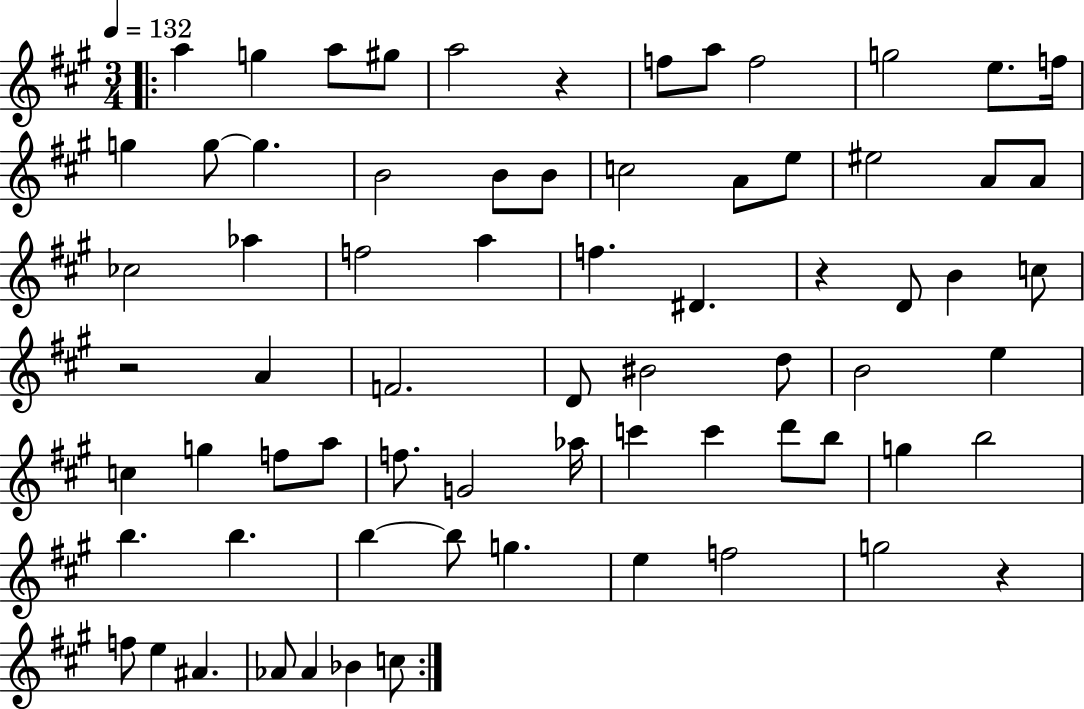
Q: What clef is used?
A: treble